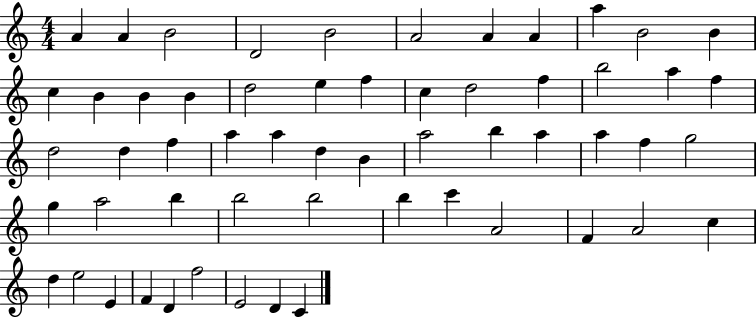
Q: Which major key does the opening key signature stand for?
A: C major